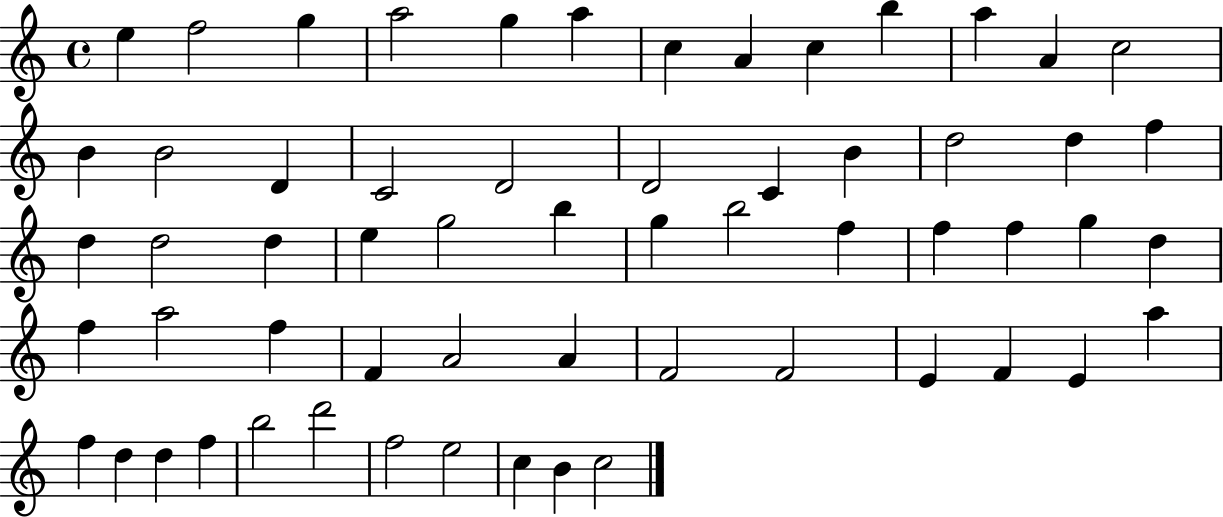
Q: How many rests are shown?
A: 0